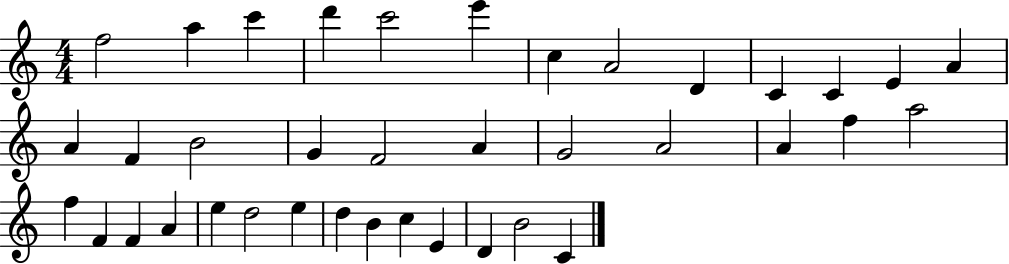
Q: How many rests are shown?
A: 0